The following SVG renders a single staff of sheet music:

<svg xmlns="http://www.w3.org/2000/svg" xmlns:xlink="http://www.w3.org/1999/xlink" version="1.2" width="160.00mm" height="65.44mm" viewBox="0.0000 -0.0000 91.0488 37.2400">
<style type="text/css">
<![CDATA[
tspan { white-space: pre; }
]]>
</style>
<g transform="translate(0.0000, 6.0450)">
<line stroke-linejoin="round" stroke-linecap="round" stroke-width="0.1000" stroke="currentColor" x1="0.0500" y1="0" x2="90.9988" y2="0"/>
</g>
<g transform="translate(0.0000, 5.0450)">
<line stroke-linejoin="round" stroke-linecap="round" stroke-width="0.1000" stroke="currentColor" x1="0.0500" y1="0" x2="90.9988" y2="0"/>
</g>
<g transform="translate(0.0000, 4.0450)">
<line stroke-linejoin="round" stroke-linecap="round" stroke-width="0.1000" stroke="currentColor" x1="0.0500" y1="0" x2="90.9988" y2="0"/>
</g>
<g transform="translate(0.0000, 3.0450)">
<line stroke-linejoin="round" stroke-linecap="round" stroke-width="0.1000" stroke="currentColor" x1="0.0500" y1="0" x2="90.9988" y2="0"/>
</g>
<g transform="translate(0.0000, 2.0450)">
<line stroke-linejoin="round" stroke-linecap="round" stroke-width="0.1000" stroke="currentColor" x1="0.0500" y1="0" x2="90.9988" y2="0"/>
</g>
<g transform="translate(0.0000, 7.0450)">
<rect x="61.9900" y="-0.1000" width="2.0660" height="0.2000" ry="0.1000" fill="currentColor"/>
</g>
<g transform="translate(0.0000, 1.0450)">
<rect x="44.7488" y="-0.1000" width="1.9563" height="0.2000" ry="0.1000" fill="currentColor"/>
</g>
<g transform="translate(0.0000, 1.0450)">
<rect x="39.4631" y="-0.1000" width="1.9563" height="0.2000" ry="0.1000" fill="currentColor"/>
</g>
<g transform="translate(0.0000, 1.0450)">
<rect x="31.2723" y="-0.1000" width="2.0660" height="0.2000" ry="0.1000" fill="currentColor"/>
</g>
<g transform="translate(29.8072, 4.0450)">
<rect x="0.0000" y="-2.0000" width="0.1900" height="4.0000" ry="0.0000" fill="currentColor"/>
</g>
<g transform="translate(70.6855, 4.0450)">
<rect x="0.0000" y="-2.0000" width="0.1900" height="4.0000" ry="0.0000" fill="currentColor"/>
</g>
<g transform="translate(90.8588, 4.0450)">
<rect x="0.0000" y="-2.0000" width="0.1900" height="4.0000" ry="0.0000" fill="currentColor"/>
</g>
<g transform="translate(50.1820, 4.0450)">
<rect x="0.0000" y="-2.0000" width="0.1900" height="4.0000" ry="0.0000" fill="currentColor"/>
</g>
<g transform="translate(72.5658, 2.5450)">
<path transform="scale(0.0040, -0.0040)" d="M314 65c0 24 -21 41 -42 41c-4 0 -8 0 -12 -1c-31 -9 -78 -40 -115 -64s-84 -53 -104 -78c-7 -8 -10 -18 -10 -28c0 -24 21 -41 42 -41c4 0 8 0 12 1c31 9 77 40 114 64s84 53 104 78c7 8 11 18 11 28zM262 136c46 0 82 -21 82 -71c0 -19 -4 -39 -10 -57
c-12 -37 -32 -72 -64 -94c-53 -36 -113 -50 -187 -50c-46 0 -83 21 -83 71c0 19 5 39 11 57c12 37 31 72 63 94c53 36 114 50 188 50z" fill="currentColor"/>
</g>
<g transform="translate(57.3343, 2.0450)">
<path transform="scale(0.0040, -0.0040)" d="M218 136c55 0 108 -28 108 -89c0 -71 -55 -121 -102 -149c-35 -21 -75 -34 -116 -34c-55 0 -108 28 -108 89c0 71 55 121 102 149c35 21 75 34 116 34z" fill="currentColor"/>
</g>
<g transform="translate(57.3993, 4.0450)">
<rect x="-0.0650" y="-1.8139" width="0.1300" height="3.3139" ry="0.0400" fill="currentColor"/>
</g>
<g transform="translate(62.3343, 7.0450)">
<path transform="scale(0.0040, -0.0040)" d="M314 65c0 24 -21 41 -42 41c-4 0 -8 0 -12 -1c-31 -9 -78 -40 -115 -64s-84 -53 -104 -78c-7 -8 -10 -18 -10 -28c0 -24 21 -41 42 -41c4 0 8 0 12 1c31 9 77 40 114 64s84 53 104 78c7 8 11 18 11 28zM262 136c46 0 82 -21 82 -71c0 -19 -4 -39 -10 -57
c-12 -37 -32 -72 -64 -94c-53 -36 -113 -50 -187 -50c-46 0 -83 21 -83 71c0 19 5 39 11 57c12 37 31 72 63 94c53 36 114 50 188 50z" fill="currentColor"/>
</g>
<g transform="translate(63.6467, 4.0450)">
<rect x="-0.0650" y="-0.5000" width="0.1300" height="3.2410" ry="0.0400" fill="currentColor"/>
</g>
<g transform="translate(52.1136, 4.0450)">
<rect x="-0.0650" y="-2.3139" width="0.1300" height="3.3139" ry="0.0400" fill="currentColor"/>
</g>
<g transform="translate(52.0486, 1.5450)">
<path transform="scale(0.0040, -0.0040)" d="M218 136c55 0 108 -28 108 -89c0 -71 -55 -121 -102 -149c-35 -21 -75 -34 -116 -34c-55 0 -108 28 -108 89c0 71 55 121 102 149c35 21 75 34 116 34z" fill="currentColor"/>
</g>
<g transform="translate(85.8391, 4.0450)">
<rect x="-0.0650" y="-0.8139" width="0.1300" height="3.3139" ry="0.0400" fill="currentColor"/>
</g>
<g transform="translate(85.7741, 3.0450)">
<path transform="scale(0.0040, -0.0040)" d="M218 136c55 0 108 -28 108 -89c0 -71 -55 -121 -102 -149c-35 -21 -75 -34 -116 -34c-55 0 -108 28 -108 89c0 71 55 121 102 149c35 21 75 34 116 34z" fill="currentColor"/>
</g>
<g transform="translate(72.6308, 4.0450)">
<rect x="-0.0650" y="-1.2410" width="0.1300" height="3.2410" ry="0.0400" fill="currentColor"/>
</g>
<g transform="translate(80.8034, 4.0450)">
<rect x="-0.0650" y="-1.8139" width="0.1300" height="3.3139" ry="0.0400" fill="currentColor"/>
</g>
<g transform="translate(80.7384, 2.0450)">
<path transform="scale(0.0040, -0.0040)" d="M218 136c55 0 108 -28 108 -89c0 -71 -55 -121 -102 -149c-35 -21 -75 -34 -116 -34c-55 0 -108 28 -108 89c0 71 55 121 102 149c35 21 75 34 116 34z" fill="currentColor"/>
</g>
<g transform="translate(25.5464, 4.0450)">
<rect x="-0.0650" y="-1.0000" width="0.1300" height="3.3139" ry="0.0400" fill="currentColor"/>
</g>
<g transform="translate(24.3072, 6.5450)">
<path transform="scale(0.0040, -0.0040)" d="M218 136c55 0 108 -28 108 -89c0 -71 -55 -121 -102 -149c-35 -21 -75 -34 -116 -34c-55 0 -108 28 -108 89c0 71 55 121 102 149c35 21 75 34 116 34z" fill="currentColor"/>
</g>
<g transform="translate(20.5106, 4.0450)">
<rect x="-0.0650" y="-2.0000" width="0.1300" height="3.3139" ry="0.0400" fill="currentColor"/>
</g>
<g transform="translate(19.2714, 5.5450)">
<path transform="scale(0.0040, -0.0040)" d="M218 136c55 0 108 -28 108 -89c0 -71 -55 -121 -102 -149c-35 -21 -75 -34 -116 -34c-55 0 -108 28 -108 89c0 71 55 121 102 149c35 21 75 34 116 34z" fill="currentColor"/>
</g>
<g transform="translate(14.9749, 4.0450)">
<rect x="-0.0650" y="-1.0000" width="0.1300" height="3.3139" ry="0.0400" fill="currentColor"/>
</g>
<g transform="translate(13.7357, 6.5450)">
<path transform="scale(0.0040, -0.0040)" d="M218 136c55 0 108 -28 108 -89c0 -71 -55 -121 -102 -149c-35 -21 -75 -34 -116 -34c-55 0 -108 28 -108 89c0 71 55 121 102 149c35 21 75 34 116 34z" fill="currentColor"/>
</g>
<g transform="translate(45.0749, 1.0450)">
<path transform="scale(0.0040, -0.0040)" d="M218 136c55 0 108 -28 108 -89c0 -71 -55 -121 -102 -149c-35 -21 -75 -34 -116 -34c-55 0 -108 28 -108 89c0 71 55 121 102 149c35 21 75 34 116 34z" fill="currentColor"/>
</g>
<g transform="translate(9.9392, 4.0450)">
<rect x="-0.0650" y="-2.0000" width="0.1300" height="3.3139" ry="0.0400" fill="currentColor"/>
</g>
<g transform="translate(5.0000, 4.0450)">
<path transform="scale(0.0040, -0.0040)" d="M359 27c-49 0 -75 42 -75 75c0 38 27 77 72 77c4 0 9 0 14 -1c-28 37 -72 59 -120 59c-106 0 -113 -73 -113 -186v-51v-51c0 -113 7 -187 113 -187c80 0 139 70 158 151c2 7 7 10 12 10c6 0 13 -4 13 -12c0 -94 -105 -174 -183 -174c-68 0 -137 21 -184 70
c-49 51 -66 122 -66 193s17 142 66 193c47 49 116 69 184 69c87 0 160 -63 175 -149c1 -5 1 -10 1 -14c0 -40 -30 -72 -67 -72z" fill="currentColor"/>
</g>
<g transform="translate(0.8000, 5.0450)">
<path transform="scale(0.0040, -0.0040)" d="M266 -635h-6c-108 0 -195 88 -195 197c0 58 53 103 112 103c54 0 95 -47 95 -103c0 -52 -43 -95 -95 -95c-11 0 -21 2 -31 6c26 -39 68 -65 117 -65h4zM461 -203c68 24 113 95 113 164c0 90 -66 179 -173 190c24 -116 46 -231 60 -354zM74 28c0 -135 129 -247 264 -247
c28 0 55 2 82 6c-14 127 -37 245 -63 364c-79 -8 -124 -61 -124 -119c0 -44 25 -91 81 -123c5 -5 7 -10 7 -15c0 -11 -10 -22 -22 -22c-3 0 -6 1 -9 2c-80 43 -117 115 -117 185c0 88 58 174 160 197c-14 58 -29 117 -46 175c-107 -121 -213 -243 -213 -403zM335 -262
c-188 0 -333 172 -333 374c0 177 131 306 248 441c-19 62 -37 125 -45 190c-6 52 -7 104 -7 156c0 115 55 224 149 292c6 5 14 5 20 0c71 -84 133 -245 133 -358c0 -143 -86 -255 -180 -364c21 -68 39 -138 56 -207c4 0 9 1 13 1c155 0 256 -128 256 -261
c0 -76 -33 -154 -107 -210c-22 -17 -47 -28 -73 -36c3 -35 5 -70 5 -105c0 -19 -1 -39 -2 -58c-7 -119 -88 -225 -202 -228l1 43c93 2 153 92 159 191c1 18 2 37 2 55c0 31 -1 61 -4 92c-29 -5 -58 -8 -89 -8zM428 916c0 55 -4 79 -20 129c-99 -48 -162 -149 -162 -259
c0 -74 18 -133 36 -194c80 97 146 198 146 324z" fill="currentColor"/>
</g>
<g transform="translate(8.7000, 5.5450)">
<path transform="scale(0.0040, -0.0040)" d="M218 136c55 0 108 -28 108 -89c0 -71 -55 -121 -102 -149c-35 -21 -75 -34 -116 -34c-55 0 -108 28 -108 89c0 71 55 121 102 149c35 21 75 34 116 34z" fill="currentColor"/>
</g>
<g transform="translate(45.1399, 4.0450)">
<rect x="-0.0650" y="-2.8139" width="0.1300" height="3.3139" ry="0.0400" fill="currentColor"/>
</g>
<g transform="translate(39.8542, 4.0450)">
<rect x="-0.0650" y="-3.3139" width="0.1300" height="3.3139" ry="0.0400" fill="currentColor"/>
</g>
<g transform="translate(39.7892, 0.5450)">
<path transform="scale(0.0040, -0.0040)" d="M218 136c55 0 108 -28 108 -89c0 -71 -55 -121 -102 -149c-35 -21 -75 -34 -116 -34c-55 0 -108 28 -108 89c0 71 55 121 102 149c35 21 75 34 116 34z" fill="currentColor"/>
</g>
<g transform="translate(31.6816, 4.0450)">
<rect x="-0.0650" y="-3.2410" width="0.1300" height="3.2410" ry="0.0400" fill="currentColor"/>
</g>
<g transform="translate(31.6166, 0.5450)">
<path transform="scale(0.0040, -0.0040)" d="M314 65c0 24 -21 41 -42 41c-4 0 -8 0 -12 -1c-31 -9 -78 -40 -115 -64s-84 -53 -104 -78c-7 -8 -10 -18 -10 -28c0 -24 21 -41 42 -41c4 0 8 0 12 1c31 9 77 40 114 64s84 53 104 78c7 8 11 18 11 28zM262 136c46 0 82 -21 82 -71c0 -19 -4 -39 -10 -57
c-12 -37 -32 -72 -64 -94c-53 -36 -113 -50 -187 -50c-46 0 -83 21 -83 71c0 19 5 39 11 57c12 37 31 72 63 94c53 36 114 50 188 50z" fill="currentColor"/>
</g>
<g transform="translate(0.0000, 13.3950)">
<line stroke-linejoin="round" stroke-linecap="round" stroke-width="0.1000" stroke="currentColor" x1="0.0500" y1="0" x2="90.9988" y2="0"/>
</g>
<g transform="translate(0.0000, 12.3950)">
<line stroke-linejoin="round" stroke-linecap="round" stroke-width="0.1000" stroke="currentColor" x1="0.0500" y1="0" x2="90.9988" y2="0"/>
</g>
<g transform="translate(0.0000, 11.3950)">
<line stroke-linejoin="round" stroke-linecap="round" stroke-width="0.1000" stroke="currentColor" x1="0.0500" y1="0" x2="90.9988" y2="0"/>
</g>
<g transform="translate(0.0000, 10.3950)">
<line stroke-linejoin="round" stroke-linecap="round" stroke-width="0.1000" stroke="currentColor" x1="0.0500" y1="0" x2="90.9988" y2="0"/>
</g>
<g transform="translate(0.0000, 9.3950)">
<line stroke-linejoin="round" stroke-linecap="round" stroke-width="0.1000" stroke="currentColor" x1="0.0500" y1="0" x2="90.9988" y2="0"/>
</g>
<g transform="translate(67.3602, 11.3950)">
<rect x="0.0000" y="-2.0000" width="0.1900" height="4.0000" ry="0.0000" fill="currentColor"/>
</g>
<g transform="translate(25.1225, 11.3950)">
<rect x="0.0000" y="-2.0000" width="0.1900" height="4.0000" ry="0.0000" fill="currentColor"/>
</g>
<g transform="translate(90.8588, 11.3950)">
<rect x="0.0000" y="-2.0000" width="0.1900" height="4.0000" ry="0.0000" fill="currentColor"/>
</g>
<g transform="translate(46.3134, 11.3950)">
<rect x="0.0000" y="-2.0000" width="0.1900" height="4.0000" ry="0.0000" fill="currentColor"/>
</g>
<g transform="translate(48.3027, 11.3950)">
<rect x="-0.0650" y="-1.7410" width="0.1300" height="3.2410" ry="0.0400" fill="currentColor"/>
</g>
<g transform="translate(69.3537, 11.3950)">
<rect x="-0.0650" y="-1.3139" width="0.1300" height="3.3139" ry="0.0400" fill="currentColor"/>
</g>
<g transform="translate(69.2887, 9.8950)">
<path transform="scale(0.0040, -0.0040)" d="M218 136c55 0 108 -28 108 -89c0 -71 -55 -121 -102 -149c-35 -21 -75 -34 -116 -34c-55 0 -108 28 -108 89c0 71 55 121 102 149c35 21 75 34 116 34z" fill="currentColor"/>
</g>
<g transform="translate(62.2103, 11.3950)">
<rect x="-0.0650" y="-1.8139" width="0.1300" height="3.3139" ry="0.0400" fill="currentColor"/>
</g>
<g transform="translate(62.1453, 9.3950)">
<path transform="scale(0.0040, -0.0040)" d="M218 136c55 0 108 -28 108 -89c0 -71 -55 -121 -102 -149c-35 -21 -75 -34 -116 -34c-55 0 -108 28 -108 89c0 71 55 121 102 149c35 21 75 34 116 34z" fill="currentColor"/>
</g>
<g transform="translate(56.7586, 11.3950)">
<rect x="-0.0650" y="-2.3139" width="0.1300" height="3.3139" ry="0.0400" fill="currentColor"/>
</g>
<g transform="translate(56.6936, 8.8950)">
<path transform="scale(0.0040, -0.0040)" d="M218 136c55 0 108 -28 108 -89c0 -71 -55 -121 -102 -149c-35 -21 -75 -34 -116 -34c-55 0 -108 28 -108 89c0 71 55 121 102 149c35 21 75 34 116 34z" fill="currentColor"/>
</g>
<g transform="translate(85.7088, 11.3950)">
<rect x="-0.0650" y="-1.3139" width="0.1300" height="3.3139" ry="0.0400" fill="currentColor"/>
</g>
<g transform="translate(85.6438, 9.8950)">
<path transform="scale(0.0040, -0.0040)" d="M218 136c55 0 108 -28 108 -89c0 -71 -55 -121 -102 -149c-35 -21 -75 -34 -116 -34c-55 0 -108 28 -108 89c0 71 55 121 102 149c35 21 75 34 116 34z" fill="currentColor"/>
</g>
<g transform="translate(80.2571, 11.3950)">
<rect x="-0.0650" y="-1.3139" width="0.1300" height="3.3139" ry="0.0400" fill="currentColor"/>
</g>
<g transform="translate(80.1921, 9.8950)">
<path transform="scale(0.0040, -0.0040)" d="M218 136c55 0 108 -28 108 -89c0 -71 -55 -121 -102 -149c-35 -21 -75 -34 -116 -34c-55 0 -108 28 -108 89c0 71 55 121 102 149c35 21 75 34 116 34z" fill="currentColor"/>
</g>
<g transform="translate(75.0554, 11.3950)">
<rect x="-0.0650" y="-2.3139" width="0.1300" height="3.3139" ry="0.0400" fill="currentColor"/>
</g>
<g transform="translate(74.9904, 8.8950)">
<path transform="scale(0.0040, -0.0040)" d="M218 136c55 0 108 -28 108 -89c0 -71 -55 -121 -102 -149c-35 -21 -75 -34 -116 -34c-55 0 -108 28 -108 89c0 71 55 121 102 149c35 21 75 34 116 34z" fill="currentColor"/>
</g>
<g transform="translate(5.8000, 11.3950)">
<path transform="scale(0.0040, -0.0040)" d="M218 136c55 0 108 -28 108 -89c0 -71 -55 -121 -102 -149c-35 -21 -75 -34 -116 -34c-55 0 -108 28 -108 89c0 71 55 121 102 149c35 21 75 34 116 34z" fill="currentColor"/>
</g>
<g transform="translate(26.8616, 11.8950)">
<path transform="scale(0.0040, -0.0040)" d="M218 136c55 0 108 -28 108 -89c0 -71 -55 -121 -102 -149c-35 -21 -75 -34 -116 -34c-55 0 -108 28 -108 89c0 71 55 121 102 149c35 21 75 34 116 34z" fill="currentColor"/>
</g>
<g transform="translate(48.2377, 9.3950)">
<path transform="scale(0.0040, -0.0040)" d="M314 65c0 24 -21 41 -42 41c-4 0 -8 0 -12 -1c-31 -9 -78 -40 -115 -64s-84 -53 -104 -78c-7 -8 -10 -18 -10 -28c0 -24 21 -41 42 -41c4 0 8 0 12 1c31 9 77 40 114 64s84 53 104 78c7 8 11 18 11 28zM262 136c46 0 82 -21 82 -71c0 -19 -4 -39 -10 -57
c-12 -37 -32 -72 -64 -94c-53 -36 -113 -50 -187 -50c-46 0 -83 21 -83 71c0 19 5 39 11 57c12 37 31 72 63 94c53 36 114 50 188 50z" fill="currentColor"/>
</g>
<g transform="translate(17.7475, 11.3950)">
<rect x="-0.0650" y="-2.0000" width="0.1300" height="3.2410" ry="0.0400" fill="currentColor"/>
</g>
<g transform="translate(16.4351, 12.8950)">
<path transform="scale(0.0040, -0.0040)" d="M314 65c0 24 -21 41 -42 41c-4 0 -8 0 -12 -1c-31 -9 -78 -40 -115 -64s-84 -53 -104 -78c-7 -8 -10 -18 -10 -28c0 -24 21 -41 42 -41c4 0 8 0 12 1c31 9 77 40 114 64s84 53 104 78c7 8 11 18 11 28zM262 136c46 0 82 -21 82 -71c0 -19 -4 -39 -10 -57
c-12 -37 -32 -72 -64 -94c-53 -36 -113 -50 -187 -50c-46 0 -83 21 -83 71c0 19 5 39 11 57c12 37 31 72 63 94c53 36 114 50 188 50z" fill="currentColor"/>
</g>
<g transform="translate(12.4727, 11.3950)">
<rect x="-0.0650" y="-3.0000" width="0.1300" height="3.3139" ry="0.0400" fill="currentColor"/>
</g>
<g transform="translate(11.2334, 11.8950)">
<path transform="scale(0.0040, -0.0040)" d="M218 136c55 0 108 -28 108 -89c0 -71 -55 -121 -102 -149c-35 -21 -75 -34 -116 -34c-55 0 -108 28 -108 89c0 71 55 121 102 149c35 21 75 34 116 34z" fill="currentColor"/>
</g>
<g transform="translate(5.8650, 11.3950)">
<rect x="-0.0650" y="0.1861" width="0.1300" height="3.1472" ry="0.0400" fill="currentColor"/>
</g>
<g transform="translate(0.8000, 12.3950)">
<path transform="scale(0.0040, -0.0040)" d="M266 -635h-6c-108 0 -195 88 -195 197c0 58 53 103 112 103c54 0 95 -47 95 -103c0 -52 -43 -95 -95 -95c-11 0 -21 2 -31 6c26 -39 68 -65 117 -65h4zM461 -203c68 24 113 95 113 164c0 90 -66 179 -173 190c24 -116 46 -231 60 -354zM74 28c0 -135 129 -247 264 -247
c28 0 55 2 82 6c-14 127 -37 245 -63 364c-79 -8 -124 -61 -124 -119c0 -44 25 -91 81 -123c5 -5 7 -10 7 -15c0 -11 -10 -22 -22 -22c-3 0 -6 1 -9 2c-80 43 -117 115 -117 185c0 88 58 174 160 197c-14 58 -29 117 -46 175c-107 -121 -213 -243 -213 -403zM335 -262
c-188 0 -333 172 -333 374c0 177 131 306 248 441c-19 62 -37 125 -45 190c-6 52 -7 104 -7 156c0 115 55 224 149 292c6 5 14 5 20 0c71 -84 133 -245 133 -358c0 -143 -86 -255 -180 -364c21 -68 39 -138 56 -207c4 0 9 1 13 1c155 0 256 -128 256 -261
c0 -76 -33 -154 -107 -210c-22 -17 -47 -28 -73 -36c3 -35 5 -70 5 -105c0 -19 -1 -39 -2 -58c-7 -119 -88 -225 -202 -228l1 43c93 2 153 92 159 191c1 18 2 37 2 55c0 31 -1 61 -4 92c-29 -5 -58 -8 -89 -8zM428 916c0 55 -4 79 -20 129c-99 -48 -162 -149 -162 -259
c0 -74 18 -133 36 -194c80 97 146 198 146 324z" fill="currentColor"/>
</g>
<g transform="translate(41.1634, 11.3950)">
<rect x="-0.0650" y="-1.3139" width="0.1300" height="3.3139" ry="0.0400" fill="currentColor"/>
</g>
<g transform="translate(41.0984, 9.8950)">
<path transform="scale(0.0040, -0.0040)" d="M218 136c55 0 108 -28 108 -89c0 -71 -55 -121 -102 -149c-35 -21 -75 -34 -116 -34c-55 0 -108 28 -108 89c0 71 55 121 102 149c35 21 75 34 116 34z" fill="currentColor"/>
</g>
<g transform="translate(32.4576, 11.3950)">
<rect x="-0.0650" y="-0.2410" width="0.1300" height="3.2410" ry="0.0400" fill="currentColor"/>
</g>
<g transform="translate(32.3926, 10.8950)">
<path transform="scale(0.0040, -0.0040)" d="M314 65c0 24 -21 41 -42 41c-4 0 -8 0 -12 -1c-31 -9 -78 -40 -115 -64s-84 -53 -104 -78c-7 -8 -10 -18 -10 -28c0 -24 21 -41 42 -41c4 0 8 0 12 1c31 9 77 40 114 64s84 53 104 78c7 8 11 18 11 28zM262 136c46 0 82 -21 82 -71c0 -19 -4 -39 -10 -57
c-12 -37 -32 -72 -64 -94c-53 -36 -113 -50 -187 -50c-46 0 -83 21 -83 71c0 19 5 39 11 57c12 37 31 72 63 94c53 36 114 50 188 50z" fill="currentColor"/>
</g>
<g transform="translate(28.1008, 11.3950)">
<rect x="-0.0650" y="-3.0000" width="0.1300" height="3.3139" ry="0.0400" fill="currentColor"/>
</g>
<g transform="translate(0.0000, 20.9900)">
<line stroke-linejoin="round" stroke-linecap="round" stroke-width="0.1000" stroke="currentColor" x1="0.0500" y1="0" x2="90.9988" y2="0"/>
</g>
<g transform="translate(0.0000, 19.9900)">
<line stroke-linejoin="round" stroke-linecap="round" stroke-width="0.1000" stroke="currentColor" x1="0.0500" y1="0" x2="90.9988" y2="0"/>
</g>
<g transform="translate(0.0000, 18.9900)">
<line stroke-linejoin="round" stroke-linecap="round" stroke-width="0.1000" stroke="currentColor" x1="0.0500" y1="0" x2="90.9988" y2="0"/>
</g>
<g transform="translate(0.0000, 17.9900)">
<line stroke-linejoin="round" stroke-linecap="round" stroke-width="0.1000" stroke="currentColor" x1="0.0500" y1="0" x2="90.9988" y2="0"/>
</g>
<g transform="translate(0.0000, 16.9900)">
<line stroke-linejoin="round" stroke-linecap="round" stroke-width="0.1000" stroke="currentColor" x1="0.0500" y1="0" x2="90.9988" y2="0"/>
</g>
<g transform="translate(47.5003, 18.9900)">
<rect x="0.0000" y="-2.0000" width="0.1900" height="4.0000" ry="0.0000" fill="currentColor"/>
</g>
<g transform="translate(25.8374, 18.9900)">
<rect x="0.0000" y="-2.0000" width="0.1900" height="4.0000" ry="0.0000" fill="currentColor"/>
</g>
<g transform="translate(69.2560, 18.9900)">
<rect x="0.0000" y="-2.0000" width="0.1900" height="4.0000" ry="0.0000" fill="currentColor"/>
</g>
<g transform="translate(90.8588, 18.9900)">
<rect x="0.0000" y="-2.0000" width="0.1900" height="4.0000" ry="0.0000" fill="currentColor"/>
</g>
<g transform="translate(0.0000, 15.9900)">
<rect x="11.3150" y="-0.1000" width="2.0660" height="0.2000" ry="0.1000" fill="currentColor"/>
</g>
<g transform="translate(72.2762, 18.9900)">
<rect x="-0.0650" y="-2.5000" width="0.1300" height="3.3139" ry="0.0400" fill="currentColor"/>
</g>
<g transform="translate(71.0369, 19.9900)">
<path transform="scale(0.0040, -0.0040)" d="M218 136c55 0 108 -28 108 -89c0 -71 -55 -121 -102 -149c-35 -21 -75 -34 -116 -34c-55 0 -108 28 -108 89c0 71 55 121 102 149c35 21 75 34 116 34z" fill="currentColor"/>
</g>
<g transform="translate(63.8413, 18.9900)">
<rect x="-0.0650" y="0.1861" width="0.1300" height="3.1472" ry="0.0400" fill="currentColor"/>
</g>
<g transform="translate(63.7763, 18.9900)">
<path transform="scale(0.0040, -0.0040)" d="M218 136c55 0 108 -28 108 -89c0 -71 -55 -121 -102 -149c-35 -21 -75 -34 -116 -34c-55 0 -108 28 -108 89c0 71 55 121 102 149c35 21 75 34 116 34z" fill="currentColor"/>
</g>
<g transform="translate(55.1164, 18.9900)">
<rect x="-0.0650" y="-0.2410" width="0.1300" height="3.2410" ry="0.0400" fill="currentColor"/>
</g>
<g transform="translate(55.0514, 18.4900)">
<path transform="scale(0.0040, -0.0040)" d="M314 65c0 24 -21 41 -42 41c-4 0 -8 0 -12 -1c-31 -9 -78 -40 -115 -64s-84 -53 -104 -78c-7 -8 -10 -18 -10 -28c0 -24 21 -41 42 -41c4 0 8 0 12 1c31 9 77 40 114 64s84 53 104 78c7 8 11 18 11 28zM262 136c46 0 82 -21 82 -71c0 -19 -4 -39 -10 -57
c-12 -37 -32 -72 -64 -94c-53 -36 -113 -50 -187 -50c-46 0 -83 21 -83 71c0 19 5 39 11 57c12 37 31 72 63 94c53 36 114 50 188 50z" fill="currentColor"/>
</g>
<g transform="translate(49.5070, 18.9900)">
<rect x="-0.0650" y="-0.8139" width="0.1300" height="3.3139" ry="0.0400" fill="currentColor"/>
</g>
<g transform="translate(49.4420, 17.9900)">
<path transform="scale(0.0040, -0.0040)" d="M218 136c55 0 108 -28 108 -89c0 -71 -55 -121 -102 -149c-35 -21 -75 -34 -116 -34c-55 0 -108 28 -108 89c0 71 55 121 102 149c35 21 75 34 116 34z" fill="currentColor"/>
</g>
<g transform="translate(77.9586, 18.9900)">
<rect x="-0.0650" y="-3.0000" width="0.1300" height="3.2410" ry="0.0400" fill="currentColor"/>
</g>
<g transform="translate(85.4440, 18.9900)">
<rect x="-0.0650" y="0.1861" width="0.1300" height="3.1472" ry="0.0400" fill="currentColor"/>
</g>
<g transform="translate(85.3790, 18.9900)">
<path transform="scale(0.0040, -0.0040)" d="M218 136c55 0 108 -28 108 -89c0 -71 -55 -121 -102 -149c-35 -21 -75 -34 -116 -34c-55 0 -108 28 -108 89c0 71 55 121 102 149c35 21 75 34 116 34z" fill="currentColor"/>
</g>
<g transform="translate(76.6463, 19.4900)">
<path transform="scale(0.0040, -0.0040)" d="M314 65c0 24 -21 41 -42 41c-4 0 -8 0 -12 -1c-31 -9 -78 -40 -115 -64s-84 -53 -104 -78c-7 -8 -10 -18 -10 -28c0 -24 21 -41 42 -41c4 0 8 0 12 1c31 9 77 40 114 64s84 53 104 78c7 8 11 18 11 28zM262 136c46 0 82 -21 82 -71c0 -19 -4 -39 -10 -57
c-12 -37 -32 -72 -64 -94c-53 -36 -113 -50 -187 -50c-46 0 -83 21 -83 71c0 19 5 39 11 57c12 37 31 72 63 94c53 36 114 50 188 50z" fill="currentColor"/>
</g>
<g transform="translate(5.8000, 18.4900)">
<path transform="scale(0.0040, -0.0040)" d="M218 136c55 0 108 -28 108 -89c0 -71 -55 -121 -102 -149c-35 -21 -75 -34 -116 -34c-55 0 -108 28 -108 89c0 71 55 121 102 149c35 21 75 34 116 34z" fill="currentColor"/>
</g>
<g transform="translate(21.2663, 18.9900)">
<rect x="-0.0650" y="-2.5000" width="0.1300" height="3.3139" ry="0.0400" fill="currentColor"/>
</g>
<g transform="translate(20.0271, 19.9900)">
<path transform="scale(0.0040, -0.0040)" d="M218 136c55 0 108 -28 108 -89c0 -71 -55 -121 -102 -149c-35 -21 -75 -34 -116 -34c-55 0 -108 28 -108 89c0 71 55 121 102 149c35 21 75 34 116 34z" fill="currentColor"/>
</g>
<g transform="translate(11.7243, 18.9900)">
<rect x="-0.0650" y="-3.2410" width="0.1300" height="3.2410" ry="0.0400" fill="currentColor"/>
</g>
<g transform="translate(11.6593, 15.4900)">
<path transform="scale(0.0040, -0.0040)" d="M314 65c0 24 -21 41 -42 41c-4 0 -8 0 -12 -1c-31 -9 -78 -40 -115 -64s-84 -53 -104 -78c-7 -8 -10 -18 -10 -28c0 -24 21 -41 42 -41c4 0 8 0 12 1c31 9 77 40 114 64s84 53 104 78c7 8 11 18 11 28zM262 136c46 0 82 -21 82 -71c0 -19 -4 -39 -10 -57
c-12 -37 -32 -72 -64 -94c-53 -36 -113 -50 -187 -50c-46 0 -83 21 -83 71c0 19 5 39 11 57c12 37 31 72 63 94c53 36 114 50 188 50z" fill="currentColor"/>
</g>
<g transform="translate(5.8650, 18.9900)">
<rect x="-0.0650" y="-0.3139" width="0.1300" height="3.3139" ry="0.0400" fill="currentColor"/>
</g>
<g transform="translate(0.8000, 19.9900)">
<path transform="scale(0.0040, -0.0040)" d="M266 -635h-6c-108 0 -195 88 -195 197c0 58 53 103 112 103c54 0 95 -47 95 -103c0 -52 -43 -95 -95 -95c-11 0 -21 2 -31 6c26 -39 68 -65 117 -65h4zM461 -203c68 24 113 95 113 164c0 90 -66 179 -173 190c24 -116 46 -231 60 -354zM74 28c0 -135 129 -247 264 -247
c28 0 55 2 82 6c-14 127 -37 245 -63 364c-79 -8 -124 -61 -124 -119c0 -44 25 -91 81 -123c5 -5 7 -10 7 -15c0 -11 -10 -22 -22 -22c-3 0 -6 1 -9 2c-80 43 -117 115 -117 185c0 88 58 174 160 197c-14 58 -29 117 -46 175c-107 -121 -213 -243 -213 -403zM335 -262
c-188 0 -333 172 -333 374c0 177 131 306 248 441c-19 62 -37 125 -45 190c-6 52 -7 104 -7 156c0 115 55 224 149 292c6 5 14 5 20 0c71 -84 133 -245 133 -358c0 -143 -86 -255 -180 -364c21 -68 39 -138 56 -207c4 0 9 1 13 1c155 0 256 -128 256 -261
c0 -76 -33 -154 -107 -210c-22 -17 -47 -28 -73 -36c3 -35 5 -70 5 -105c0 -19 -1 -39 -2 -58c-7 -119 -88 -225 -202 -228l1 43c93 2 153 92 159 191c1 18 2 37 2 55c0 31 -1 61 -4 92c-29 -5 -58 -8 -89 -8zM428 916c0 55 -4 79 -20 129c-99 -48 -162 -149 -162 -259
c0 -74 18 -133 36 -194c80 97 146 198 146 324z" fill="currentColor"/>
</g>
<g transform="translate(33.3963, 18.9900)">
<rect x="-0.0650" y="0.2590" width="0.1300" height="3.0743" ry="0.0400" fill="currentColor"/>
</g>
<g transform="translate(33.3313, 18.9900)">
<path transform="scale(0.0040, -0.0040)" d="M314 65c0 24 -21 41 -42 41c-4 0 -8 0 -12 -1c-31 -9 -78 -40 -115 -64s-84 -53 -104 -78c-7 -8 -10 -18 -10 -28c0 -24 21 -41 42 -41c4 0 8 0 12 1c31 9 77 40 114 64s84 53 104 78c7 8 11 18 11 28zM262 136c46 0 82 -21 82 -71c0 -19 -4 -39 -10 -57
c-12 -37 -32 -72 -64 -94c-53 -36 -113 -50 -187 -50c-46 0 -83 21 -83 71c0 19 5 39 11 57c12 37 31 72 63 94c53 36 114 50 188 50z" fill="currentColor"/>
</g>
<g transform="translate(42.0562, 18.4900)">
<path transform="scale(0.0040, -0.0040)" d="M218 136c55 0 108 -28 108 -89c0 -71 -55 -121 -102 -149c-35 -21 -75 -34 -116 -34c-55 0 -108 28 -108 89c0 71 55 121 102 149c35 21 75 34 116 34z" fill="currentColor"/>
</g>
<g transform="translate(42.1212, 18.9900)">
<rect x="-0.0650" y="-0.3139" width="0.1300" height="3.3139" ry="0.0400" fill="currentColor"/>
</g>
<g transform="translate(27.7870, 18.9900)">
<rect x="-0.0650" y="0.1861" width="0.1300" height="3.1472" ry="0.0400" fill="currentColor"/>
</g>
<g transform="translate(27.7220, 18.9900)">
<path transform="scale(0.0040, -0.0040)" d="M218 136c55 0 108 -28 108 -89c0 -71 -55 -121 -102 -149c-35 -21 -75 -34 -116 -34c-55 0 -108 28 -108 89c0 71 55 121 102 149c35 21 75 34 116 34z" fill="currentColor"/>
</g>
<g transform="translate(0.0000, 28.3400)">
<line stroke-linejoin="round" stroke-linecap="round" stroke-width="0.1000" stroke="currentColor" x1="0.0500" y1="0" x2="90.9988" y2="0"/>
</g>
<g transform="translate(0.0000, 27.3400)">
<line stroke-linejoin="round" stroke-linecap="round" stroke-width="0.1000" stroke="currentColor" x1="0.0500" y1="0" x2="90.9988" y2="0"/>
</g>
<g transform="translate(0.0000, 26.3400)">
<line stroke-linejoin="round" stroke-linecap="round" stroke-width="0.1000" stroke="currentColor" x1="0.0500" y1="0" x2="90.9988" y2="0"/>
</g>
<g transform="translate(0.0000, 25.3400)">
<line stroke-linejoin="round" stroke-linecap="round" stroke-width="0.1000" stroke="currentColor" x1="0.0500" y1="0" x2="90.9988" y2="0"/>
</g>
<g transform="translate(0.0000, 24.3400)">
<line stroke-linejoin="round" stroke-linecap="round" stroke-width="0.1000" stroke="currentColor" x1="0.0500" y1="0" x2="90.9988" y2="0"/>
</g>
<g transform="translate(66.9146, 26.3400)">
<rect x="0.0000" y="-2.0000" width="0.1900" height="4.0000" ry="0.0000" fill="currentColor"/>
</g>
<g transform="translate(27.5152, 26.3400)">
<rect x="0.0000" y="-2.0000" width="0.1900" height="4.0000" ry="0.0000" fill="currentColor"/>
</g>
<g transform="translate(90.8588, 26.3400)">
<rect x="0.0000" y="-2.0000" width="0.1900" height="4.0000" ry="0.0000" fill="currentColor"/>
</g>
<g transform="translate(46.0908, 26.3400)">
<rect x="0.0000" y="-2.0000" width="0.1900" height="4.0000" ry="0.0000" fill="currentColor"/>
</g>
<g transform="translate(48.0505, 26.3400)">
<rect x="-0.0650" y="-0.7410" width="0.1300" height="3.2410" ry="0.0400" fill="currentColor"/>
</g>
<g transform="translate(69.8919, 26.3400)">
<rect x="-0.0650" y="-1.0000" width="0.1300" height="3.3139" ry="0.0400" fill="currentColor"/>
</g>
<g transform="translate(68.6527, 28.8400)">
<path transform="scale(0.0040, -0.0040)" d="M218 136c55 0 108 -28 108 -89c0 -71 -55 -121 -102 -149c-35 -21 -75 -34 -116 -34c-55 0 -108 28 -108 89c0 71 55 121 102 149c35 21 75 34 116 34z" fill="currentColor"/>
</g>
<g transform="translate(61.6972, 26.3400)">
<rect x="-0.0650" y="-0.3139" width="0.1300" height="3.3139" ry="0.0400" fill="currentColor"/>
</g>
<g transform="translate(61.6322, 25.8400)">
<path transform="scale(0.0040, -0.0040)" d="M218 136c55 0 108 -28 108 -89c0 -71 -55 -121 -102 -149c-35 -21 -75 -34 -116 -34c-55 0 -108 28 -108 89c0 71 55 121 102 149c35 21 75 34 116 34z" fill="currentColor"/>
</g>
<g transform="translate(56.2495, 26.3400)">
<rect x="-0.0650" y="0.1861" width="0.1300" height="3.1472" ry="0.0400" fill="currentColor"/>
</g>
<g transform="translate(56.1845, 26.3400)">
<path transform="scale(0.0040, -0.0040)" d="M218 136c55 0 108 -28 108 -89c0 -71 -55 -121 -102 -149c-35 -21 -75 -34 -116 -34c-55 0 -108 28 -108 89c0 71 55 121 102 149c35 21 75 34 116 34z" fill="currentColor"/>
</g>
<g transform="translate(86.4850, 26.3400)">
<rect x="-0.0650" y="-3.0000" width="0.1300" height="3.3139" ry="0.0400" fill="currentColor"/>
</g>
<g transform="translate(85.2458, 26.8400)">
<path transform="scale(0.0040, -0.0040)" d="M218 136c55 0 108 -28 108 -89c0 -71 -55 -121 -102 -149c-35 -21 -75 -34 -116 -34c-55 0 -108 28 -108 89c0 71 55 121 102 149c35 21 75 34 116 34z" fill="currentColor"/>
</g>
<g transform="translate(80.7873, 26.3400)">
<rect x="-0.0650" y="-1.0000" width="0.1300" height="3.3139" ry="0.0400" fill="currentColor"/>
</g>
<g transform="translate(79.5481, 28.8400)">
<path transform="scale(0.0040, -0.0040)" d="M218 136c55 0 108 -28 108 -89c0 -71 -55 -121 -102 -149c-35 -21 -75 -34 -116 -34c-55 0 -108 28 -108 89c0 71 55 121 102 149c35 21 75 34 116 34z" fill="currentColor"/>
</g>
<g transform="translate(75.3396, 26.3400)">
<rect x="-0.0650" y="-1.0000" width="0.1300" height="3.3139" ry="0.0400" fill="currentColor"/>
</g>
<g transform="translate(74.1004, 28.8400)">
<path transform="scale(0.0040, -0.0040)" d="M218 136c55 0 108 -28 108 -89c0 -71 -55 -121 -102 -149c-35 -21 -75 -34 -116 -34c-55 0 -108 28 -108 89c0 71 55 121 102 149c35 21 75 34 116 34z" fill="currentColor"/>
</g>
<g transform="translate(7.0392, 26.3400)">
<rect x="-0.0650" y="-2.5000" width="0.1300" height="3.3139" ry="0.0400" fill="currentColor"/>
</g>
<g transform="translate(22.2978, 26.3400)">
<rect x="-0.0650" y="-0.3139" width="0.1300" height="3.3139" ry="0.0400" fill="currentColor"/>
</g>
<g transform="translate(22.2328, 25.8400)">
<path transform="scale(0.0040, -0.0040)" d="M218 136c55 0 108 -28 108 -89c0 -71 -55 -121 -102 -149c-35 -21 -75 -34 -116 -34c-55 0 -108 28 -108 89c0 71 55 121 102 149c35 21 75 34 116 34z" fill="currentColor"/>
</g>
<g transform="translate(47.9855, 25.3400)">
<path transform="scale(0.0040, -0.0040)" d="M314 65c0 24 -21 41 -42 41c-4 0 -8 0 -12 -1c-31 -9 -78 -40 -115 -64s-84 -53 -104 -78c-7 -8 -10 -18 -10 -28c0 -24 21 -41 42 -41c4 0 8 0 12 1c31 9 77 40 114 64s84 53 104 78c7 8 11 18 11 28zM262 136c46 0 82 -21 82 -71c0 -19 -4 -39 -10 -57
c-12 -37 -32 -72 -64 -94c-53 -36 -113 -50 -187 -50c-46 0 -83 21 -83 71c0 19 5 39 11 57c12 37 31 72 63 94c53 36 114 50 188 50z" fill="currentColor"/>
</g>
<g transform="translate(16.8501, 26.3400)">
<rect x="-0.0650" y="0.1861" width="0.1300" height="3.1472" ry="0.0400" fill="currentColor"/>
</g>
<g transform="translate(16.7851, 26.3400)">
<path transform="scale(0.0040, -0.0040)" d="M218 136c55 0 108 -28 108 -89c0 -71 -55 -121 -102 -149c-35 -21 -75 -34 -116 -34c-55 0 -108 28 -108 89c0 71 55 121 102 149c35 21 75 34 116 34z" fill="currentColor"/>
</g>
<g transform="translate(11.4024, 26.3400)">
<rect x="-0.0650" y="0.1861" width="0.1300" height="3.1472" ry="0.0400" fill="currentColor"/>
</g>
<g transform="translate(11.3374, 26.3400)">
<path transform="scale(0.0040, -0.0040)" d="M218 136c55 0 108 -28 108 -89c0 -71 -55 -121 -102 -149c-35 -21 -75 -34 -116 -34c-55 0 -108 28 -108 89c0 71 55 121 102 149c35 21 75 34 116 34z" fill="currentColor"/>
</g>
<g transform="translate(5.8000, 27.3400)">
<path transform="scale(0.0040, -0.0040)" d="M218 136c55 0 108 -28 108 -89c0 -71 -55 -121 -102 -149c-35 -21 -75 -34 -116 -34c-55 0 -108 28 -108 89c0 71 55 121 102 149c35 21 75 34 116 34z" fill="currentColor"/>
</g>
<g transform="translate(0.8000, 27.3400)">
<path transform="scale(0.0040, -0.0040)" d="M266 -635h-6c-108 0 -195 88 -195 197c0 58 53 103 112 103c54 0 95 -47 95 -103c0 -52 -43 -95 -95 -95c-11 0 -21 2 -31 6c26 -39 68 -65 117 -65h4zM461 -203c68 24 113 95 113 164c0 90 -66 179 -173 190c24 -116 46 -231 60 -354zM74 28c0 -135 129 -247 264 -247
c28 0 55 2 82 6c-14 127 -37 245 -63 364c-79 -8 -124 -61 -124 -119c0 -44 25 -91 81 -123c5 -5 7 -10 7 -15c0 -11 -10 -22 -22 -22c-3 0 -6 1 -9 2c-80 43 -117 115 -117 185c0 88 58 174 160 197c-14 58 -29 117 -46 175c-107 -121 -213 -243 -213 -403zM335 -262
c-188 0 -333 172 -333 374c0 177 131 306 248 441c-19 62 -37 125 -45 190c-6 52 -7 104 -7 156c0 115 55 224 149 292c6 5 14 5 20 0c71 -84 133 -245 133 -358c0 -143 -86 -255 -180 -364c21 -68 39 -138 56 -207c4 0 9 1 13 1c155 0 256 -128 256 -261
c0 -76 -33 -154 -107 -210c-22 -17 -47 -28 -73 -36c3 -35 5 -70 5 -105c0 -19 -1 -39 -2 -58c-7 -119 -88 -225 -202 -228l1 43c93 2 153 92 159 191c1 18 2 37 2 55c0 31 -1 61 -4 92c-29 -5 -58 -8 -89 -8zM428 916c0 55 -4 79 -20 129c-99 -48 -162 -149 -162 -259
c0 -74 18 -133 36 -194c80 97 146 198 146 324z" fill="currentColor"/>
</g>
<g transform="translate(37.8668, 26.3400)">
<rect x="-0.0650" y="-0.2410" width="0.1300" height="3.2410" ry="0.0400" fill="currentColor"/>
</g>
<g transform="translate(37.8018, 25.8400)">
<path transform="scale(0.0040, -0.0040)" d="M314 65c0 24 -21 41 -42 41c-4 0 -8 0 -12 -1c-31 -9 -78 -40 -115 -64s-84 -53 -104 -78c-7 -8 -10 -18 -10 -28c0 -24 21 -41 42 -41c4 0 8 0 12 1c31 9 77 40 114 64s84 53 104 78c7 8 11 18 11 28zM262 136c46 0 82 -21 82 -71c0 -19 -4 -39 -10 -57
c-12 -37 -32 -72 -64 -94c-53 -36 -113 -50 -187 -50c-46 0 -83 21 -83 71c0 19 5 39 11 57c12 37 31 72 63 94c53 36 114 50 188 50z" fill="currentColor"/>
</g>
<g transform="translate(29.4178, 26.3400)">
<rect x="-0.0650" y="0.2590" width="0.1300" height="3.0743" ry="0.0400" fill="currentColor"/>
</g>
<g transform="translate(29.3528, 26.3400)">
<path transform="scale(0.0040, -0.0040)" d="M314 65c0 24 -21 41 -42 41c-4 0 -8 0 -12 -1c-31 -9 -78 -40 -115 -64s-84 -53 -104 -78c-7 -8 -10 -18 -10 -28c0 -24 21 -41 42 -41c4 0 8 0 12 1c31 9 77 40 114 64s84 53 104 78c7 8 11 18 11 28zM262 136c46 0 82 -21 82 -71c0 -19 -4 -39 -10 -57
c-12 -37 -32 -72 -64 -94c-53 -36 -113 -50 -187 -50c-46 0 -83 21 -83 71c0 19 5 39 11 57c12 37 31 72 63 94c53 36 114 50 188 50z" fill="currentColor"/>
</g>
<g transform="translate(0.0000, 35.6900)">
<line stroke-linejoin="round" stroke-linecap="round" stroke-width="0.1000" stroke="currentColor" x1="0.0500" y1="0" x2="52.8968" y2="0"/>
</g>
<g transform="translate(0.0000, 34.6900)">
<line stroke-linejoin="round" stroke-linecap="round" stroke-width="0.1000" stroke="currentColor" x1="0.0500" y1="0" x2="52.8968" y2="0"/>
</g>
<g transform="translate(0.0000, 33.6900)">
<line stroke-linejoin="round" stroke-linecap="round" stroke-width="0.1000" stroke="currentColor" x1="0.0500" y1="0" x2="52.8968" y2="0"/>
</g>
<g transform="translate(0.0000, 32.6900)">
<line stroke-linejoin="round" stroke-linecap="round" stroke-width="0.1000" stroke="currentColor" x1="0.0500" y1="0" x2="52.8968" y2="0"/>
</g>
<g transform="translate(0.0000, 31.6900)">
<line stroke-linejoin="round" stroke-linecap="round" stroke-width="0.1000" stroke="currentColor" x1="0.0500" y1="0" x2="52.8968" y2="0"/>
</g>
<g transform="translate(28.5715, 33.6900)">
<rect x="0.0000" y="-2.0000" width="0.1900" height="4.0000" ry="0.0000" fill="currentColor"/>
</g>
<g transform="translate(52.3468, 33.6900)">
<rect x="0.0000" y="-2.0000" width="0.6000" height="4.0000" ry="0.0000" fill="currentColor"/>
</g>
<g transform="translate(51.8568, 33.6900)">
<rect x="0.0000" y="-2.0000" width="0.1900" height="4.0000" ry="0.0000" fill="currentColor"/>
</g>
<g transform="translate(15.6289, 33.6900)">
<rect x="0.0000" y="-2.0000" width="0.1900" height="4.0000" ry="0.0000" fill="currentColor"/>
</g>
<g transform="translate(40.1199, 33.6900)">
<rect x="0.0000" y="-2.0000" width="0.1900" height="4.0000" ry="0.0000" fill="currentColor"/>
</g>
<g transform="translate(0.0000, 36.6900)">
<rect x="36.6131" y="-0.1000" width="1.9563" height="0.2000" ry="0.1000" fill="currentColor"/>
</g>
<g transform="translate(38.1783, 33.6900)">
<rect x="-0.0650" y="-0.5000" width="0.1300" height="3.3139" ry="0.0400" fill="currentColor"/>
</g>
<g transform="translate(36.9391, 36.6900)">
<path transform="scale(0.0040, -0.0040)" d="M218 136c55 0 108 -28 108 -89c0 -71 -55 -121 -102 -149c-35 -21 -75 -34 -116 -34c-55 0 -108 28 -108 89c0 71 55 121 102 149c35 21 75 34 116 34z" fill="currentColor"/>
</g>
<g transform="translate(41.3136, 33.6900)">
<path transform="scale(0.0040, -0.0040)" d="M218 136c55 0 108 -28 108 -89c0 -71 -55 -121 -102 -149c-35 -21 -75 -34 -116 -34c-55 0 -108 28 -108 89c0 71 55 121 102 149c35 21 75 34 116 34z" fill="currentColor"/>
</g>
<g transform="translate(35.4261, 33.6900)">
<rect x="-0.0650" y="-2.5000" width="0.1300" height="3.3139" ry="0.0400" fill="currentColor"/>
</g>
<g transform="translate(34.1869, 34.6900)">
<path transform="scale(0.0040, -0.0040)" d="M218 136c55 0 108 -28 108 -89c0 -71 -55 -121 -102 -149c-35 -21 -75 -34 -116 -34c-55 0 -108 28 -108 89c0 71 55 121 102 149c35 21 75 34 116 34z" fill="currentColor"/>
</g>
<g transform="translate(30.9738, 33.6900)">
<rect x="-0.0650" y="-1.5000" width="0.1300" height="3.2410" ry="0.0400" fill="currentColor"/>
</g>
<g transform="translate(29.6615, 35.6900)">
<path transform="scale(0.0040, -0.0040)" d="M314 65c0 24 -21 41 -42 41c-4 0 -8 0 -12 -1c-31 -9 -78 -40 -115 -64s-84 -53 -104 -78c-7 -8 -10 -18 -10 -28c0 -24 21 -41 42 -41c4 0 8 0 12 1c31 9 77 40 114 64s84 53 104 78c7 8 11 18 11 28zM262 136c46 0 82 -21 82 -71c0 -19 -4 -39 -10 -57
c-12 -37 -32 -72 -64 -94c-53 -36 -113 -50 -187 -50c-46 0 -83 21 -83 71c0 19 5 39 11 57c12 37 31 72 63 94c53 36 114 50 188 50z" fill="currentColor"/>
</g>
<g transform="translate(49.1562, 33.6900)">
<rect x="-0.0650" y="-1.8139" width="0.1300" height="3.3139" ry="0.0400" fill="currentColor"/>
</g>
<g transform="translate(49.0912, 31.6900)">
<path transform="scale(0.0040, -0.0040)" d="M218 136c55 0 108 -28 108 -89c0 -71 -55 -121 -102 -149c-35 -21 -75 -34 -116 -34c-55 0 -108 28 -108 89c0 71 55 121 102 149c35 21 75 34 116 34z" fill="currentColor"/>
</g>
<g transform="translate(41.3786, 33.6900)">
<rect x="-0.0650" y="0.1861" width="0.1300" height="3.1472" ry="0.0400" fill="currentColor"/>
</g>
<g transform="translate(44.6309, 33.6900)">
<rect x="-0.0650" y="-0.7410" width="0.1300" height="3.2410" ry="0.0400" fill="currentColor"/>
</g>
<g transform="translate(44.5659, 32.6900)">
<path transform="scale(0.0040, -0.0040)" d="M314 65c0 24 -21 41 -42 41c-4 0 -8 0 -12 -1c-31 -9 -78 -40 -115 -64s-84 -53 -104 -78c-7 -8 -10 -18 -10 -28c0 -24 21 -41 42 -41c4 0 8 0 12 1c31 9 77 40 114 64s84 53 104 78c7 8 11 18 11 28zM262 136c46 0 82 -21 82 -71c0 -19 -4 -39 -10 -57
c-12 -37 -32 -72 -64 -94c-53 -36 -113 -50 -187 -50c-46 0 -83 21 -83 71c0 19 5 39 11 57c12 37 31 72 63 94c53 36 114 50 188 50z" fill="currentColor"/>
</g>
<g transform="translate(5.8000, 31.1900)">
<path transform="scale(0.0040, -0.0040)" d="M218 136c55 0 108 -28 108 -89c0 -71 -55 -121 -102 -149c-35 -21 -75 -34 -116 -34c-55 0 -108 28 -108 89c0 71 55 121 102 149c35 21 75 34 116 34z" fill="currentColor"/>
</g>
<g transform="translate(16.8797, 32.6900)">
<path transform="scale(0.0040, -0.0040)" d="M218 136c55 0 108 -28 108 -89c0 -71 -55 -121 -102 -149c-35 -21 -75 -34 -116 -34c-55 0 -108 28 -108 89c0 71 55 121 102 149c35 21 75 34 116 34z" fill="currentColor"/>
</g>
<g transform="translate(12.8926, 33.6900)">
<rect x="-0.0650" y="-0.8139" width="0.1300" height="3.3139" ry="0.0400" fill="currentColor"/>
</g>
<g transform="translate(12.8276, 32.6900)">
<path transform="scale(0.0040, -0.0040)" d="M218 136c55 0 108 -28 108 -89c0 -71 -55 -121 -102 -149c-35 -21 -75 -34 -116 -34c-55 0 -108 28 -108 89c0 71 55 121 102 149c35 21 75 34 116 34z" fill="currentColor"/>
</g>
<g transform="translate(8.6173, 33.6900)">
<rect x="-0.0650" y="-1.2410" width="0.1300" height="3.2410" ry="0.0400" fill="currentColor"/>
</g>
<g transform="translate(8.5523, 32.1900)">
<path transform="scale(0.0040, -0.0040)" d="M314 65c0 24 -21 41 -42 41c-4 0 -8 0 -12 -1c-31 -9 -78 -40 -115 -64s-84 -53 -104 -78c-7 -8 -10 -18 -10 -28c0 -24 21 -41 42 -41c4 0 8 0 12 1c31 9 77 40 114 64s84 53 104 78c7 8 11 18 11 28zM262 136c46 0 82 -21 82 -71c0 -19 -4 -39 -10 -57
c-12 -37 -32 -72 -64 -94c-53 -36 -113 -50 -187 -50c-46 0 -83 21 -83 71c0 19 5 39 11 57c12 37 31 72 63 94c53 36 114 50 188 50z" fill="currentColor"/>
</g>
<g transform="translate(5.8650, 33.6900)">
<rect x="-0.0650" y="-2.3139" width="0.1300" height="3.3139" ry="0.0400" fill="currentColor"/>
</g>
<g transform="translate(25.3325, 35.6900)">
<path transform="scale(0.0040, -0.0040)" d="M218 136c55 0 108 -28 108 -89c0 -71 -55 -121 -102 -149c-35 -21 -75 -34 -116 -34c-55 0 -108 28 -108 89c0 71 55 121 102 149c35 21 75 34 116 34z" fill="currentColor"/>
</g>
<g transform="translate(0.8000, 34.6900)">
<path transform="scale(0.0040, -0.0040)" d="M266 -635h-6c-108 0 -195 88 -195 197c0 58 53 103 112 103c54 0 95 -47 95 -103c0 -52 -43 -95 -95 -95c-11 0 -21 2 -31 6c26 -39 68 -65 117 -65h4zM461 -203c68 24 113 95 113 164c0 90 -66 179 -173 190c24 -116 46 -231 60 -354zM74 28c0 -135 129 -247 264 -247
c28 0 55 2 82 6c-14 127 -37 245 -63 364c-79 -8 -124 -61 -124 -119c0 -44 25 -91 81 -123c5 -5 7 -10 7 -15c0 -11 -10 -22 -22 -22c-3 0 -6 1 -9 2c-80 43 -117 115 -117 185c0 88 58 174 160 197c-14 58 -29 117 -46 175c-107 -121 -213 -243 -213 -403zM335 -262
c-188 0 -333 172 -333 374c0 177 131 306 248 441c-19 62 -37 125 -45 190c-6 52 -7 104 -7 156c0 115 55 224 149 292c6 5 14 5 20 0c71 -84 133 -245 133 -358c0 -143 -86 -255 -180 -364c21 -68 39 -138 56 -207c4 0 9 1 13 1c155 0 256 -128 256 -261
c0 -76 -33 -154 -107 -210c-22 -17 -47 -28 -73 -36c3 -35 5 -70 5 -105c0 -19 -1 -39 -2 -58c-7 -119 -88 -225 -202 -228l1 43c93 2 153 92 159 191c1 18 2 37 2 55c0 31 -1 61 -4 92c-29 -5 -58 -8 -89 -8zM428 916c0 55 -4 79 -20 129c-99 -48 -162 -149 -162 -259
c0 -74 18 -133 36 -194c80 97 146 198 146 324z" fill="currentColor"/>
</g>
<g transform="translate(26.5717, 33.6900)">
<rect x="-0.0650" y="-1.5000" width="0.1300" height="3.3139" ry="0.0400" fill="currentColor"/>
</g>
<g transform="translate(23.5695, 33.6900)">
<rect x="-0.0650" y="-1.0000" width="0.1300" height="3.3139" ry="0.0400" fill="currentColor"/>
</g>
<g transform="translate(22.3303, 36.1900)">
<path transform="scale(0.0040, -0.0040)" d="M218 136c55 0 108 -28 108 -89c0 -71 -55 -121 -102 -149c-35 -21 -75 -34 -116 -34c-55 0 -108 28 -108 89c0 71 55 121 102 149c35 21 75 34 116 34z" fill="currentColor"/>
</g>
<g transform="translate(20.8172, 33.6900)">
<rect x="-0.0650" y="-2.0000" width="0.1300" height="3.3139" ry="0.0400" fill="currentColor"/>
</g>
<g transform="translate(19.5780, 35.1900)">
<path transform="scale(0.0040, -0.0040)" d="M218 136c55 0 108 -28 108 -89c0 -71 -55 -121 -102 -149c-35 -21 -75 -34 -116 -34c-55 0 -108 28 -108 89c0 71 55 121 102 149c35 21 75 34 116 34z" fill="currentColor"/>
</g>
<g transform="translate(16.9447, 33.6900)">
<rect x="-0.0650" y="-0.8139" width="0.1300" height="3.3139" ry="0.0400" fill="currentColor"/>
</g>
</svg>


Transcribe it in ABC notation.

X:1
T:
M:C
L:1/8
K:C
F2 D2 F2 D2 | b4 b2 a2 | g2 f2 C4 | e4 f2 d2 |
B2 A2 F4 | A2 c4 e2 | f4 g2 f2 | e2 g2 e2 e2 |
c2 b4 G2 | B2 B4 c2 | d2 c4 B2 | G2 A4 B2 |
G2 B2 B2 c2 | B4 c4 | d4 B2 c2 | D2 D2 D2 A2 |
g2 e4 d2 | d2 F2 D2 E2 | E4 G2 C2 | B2 d4 f2 |]